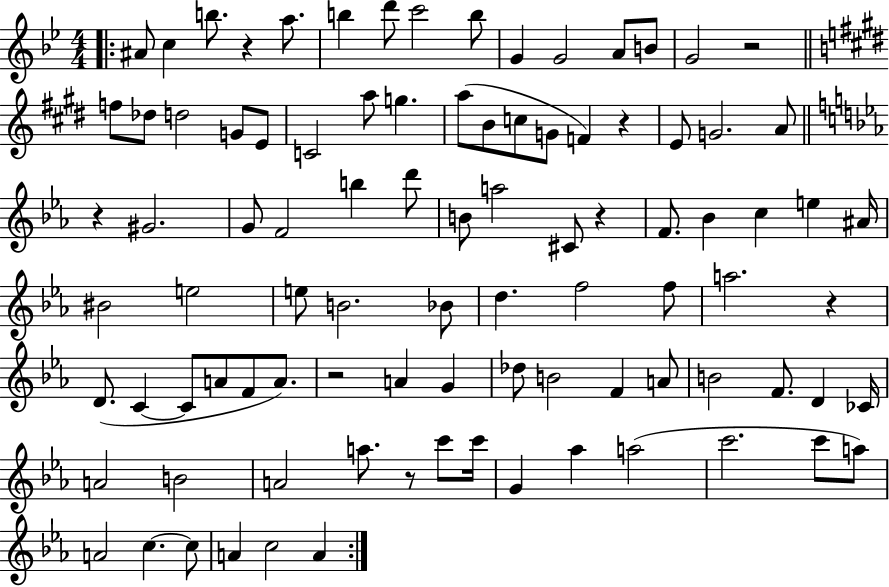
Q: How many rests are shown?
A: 8